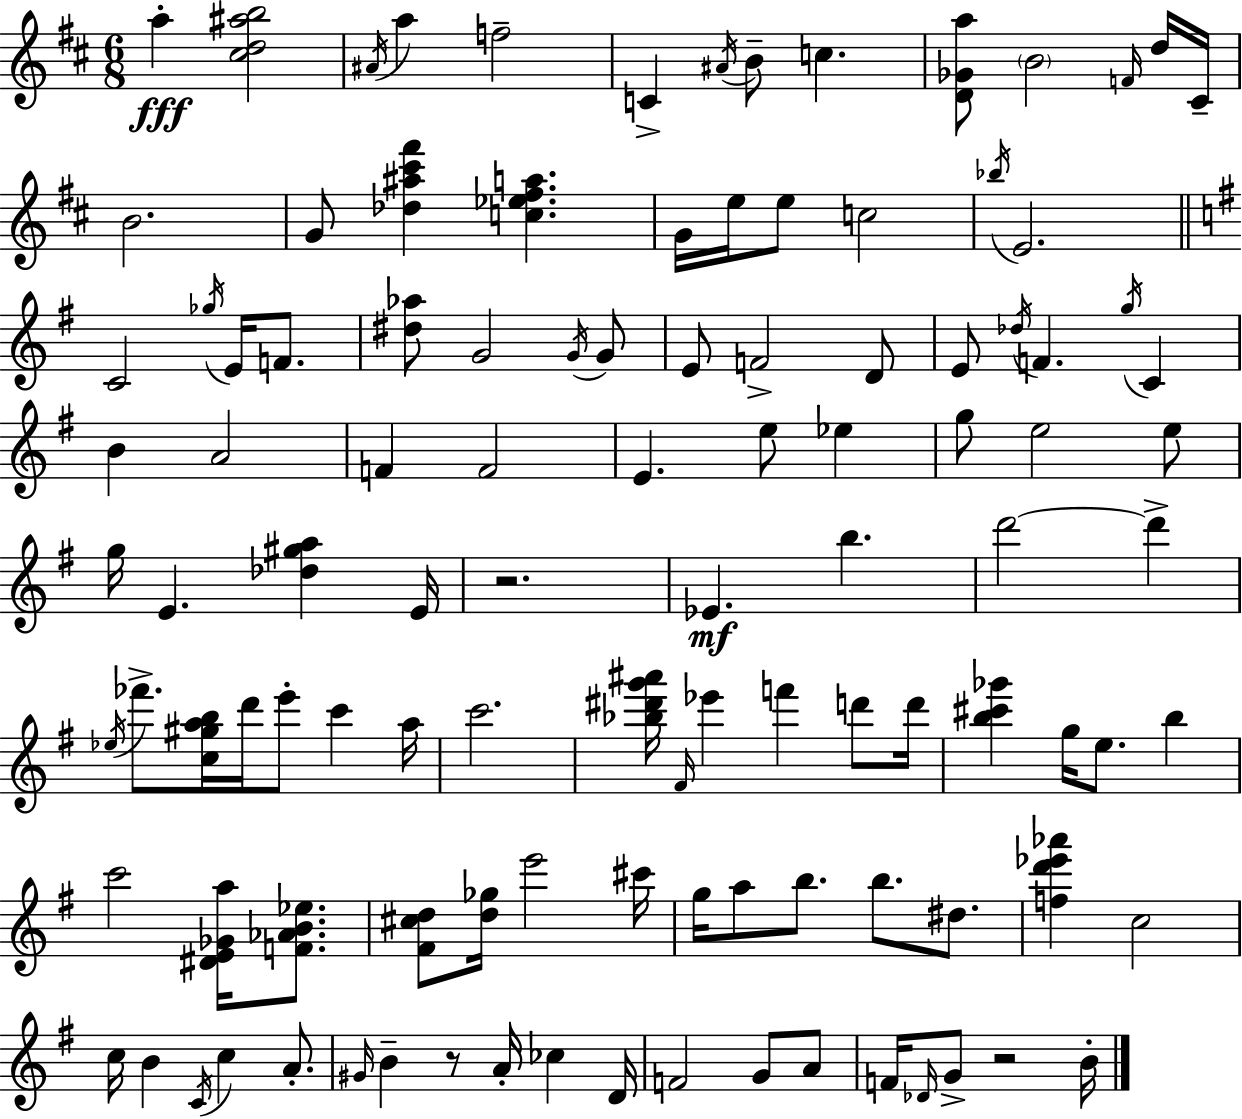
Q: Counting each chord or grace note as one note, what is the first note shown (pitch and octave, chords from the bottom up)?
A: A5